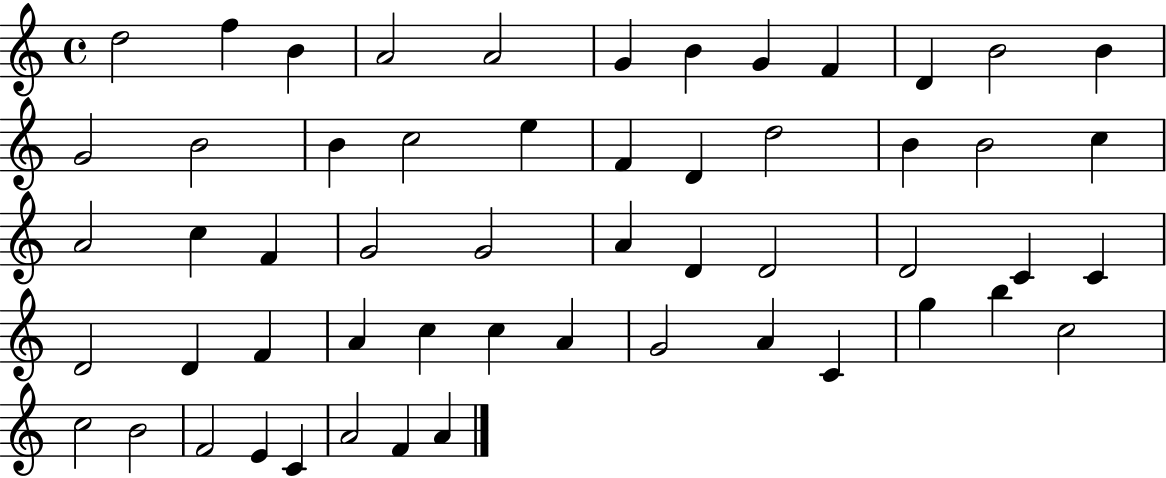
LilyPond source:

{
  \clef treble
  \time 4/4
  \defaultTimeSignature
  \key c \major
  d''2 f''4 b'4 | a'2 a'2 | g'4 b'4 g'4 f'4 | d'4 b'2 b'4 | \break g'2 b'2 | b'4 c''2 e''4 | f'4 d'4 d''2 | b'4 b'2 c''4 | \break a'2 c''4 f'4 | g'2 g'2 | a'4 d'4 d'2 | d'2 c'4 c'4 | \break d'2 d'4 f'4 | a'4 c''4 c''4 a'4 | g'2 a'4 c'4 | g''4 b''4 c''2 | \break c''2 b'2 | f'2 e'4 c'4 | a'2 f'4 a'4 | \bar "|."
}